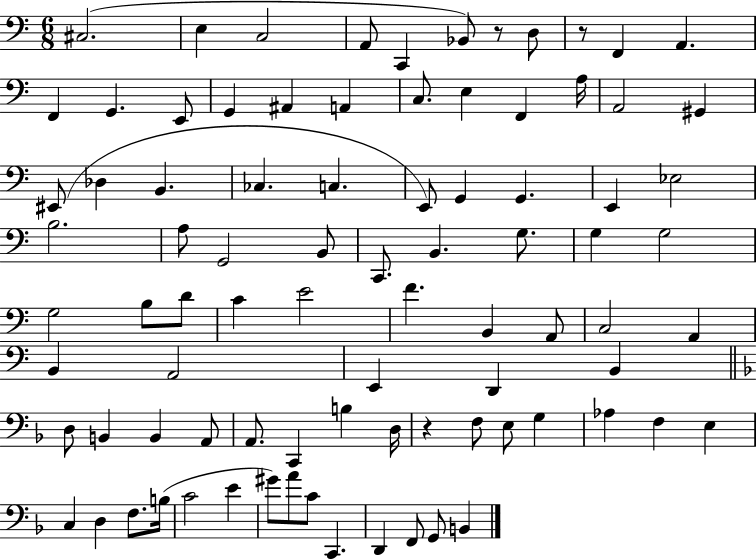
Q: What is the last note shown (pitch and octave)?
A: B2